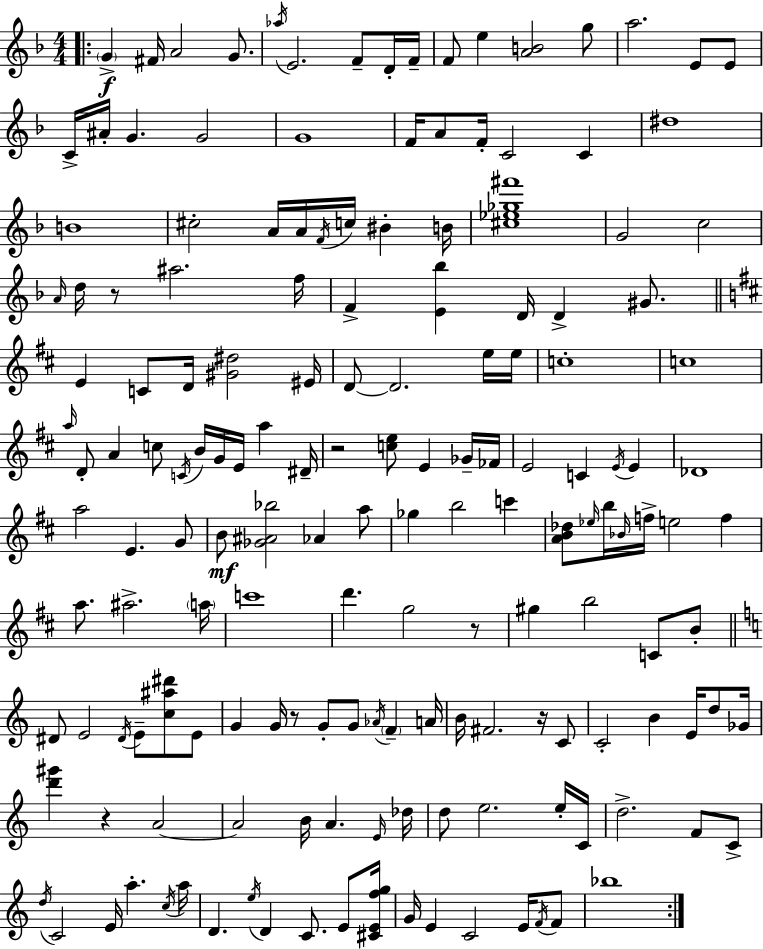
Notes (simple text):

G4/q F#4/s A4/h G4/e. {Ab5/s} E4/h. F4/e D4/s F4/s F4/e E5/q [A4,B4]/h G5/e A5/h. E4/e E4/e C4/s A#4/s G4/q. G4/h G4/w F4/s A4/e F4/s C4/h C4/q D#5/w B4/w C#5/h A4/s A4/s {F4/s} C5/s B#4/q B4/s [C#5,Eb5,Gb5,F#6]/w G4/h C5/h {A4/s} D5/s R/e A#5/h. F5/s F4/q [E4,Bb5]/q D4/s D4/q G#4/e. E4/q C4/e D4/s [G#4,D#5]/h E#4/s D4/e D4/h. E5/s E5/s C5/w C5/w {A5/s} D4/e A4/q C5/e {C4/s} B4/s G4/s E4/s A5/q D#4/s R/h [C5,E5]/e E4/q Gb4/s Fb4/s E4/h C4/q {E4/s} E4/q Db4/w A5/h E4/q. G4/e B4/e [Gb4,A#4,Bb5]/h Ab4/q A5/e Gb5/q B5/h C6/q [A4,B4,Db5]/e {Eb5/s} B5/s {Bb4/s} F5/s E5/h F5/q A5/e. A#5/h. A5/s C6/w D6/q. G5/h R/e G#5/q B5/h C4/e B4/e D#4/e E4/h {D#4/s} E4/e [C5,A#5,D#6]/e E4/e G4/q G4/s R/e G4/e G4/e {Ab4/s} F4/q A4/s B4/s F#4/h. R/s C4/e C4/h B4/q E4/s D5/e Gb4/s [D6,G#6]/q R/q A4/h A4/h B4/s A4/q. {E4/s} Db5/s D5/e E5/h. E5/s C4/s D5/h. F4/e C4/e {D5/s} C4/h E4/s A5/q. {C5/s} A5/s D4/q. {E5/s} D4/q C4/e. E4/e [C#4,E4,F5,G5]/s G4/s E4/q C4/h E4/s {F4/s} F4/e Bb5/w